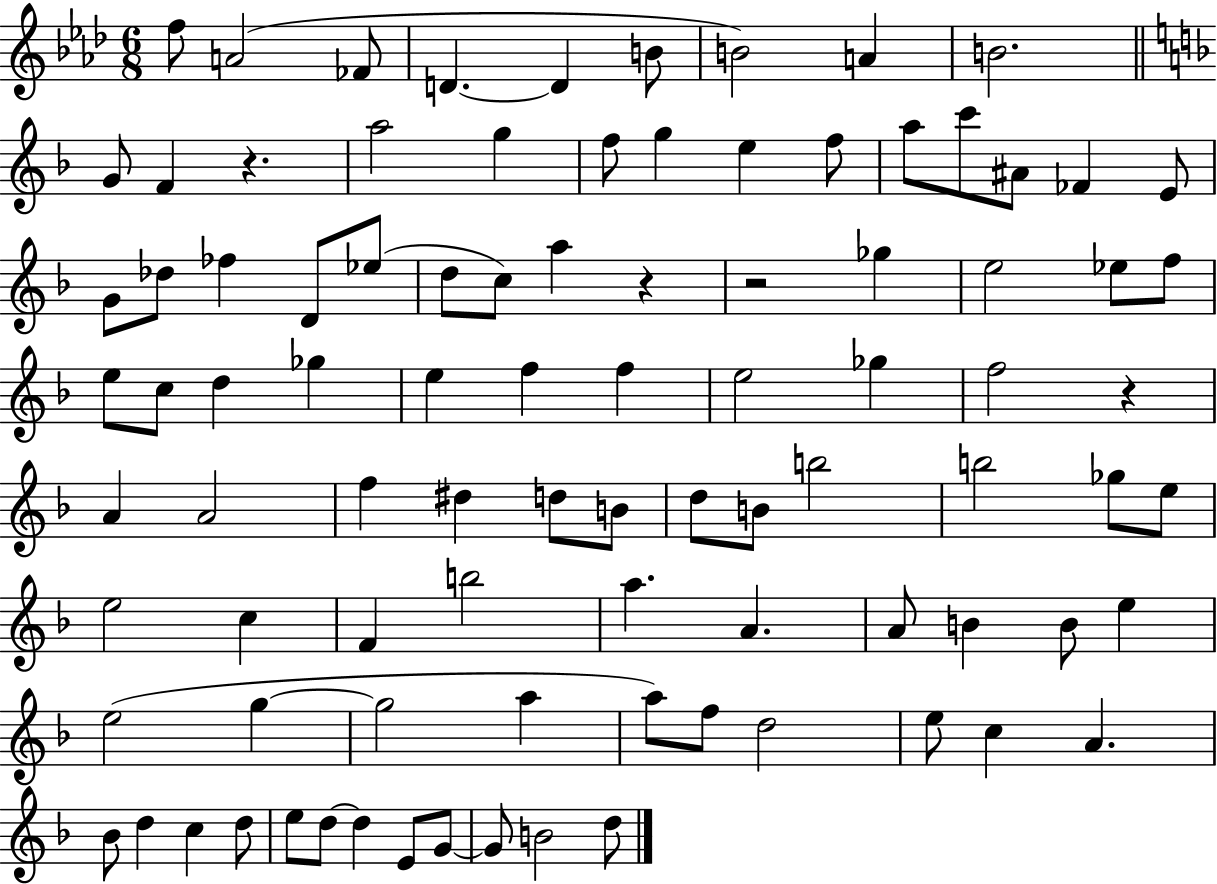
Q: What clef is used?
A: treble